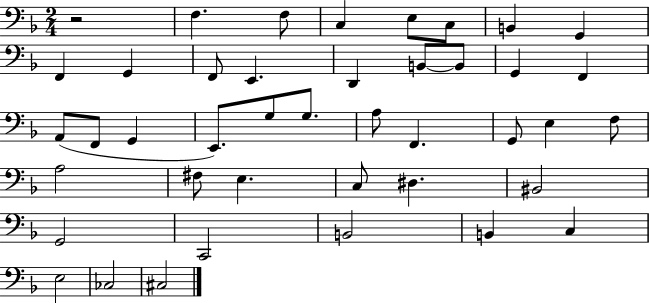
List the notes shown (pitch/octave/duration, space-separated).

R/h F3/q. F3/e C3/q E3/e C3/e B2/q G2/q F2/q G2/q F2/e E2/q. D2/q B2/e B2/e G2/q F2/q A2/e F2/e G2/q E2/e. G3/e G3/e. A3/e F2/q. G2/e E3/q F3/e A3/h F#3/e E3/q. C3/e D#3/q. B#2/h G2/h C2/h B2/h B2/q C3/q E3/h Cb3/h C#3/h